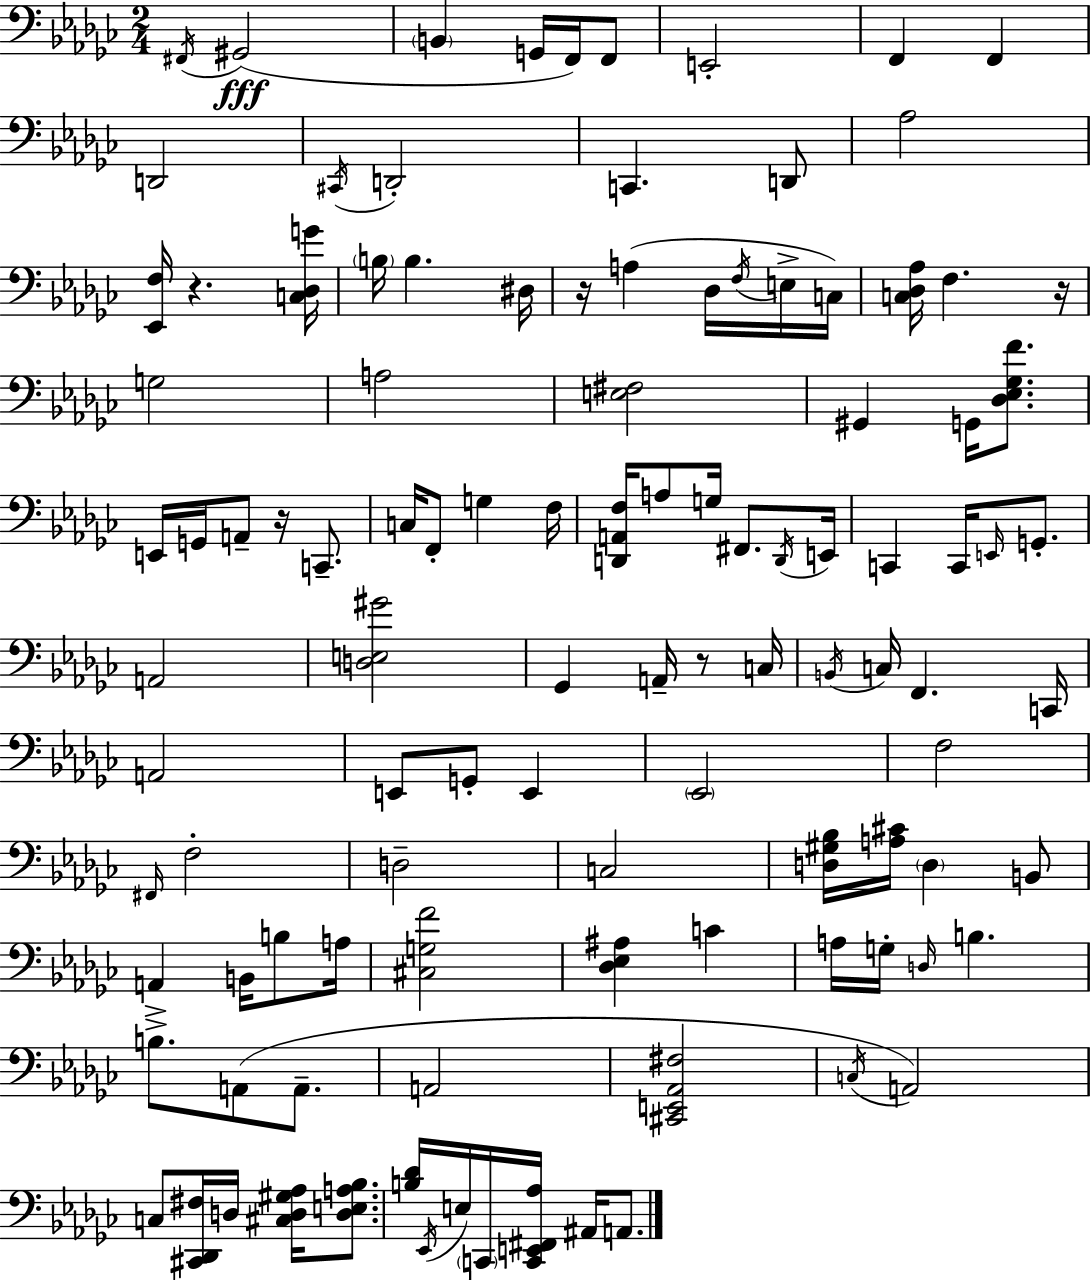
X:1
T:
M:2/4
L:1/8
K:Ebm clef=bass
{/^F,,/2} (!fff!^G,,4 | =B,,2 =G,,/2 F,,/2) F,, | .=E,,4 | F,,2 F,,2 |
=D,,4 | {/^C,,/2} .=D,,4 | =C,,3 =D,, | A,4 |
[E,,F,]/2 z3 [=C,D,=G]/2 | =B,/2 =B,3 ^D,/2 | z/2 (=A,2 D,/2 {/F,/2} !accent!=E,/2 =C,/2) | [=C,D,A,]/2 F,3 z/2 |
=G,4 | =A,4 | [=E,^F,]4 | ^G,,2 =G,,/2 [D,E,_G,F]3/2 |
=E,,/2 =G,,/2 !tenuto!=A,, z/2 !tenuto!=C,,3/2 | =C,/2 .F,, =G,2 F,/2 | [=D,,=A,,F,]/2 =A, =G,/2 ^F,,3/2 {/=D,,/2} =E,,/2 | =C,,2 =C,,/2 {=E,,/2} .=G,,3/2 |
=A,,4 | [=D,=E,^G]4 | G,,2 !tenuto!=A,,/2 z =C,/2 | {/=B,,/2} =C,/2 F,,3 =C,,/2 |
=A,,4 | =E,, .=G,, =E,,2 | E,,4 | F,4 |
{^F,,/2} .=F,4 | !tenuto!=D,4 | =C,4 | [=D,^G,B,]/2 [=A,^C]/2 =D,2 =B,, |
!accent!=A,,2 =B,,/2 =B, =A,/2 | [^C,=G,F]4 | [D,E,^A,]2 =C2 | =A,/2 .=G,/2 {=D,/2} =B,3 |
!accent!=B,3/2 (=A,, !tenuto!=A,,3/2 | =A,,4 | [^C,,=E,,A,,^F,]4 | {/=C,/2} =A,,4) |
=C, [^C,,D,,^F,]/2 =D,/2 [^C,=D,^G,A,]/2 [=D,=E,=A,B,]3/2 | [=B,D]/2 {/E,,/2} =E,/2 =C,,/2 [=C,,=E,,^F,,A,]/2 ^A,,/2 =A,,3/2 |]